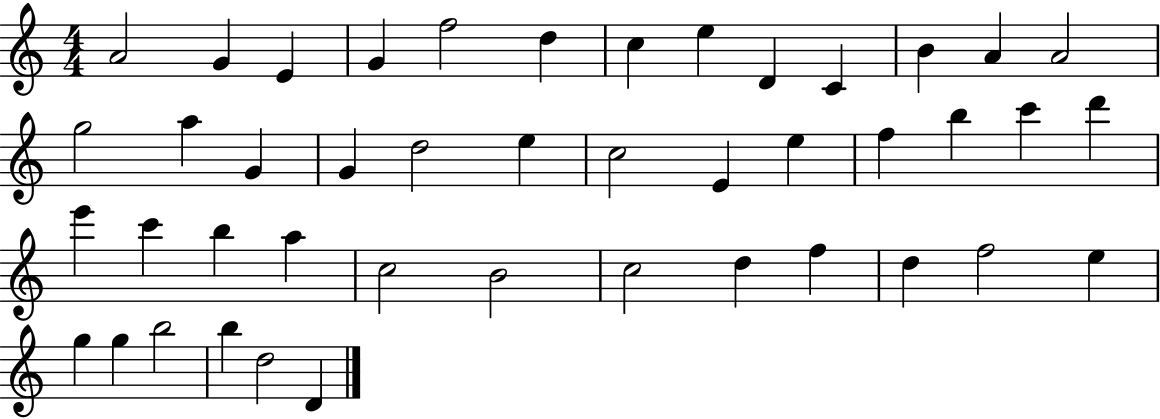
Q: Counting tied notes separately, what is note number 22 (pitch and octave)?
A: E5